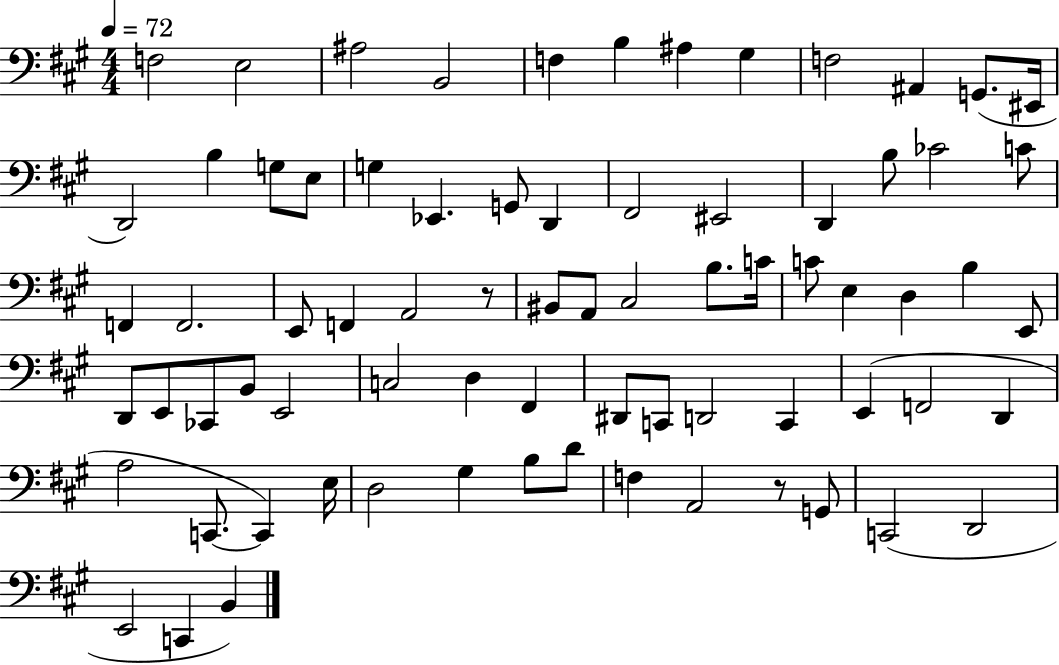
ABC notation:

X:1
T:
M:4/4
L:1/8
Q:1/4=72
K:A clef=bass
=F,4 E,4 | ^A,4 B,,4 | =F,2 B,2 ^A,2 G,2 | =F,4 ^A,,2 (=G,,3/2 ^E,,/2 |
D,,4) B,2 =G, E, | =G,2 _E,,3 =G,, D,,2 | F,,4 ^E,,4 | D,,2 B, _C4 =C |
=F,,2 =F,,6 | E,, =F,,2 A,,4 z | ^B,, A,, C,4 =B,3/2 =C/2 | =C E,2 D,2 B,2 E,, |
D,, E,, _C,, B,, E,,4 | =C,4 D,2 F,,2 | ^D,, =C,, =D,,4 =C,,2 | (E,,2 =F,,4 D,,2 |
A,4 =C,,3/2- =C,,2) E,/2 | D,4 G,2 B, D | =F,2 A,,4 z =G,, | (=C,,4 D,,4 |
E,,4 =C,,2 B,,2) |]